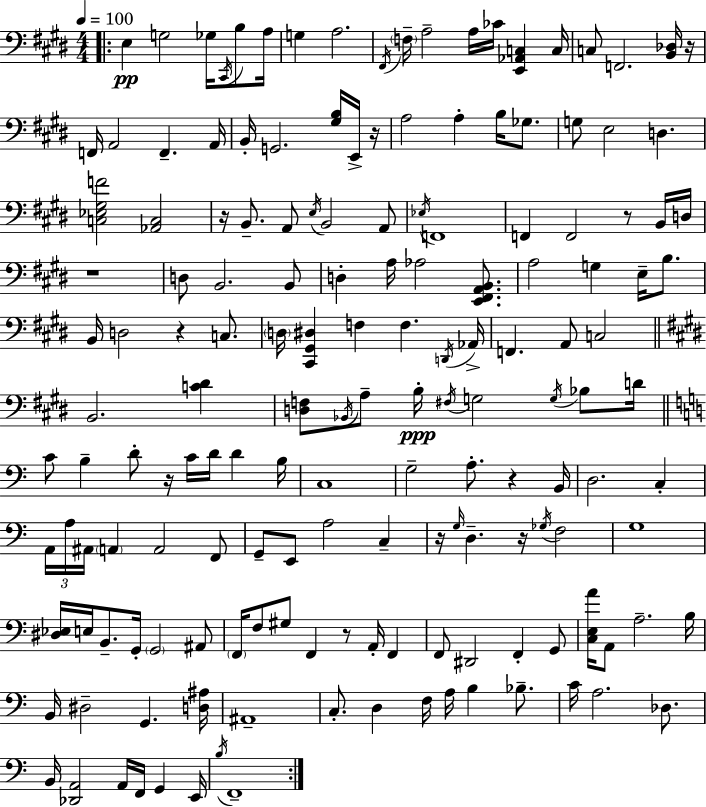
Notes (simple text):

E3/q G3/h Gb3/s {C#2/s} B3/e A3/s G3/q A3/h. {F#2/s} F3/s A3/h A3/s Cb4/s [E2,Ab2,C3]/q C3/s C3/e F2/h. [B2,Db3]/s R/s F2/s A2/h F2/q. A2/s B2/s G2/h. [G#3,B3]/s E2/s R/s A3/h A3/q B3/s Gb3/e. G3/e E3/h D3/q. [C3,Eb3,G#3,F4]/h [Ab2,C3]/h R/s B2/e. A2/e {E3/s} B2/h A2/e {Eb3/s} F2/w F2/q F2/h R/e B2/s D3/s R/w D3/e B2/h. B2/e D3/q A3/s Ab3/h [E2,F#2,A2,B2]/e. A3/h G3/q E3/s B3/e. B2/s D3/h R/q C3/e. D3/s [C#2,G#2,D#3]/q F3/q F3/q. {D2/s} Ab2/s F2/q. A2/e C3/h B2/h. [C4,D#4]/q [D3,F3]/e {Bb2/s} A3/e B3/s {F#3/s} G3/h {G3/s} Bb3/e D4/s C4/e B3/q D4/e R/s C4/s D4/s D4/q B3/s C3/w G3/h A3/e. R/q B2/s D3/h. C3/q 3(A2/s A3/s A#2/s) A2/q A2/h F2/e G2/e E2/e A3/h C3/q R/s {G3/s} D3/q. R/s {Gb3/s} F3/h G3/w [D#3,Eb3]/s E3/s B2/e. G2/s G2/h A#2/e F2/s F3/e G#3/e F2/q R/e A2/s F2/q F2/e D#2/h F2/q G2/e [C3,E3,A4]/s A2/e A3/h. B3/s B2/s D#3/h G2/q. [D3,A#3]/s A#2/w C3/e. D3/q F3/s A3/s B3/q Bb3/e. C4/s A3/h. Db3/e. B2/s [Db2,A2]/h A2/s F2/s G2/q E2/s {B3/s} F2/w